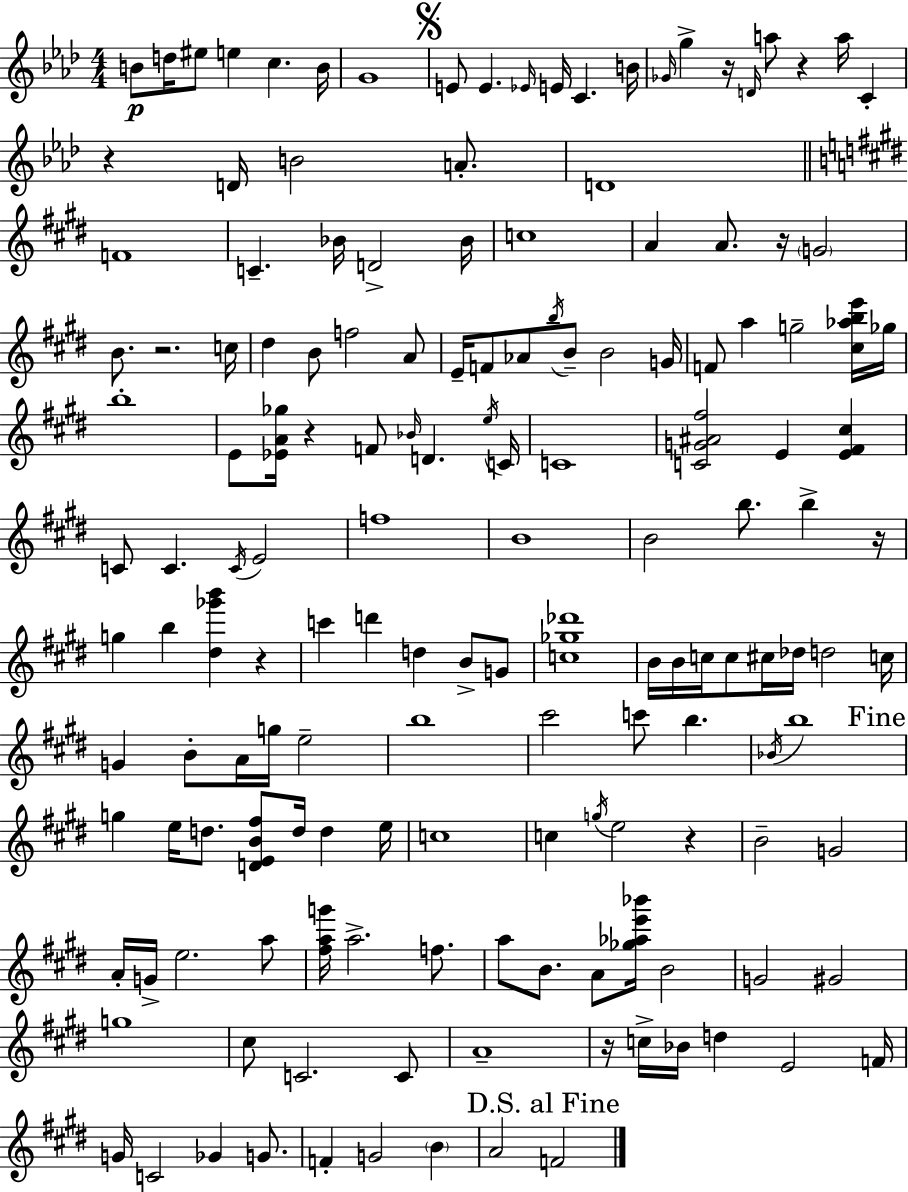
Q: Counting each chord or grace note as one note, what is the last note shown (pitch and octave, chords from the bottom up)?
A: F4